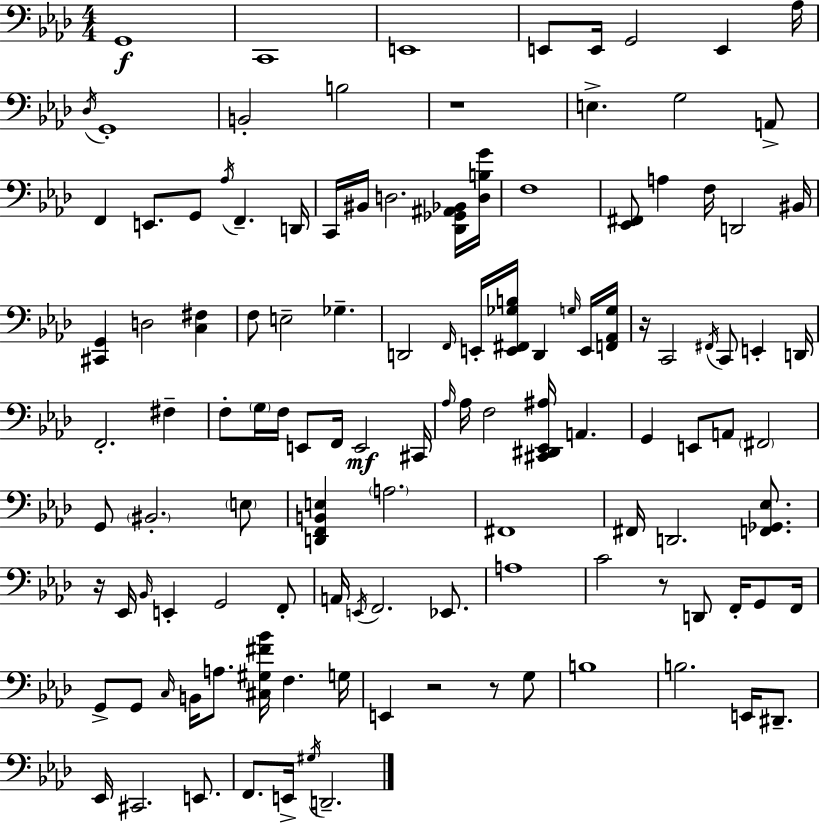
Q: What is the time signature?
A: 4/4